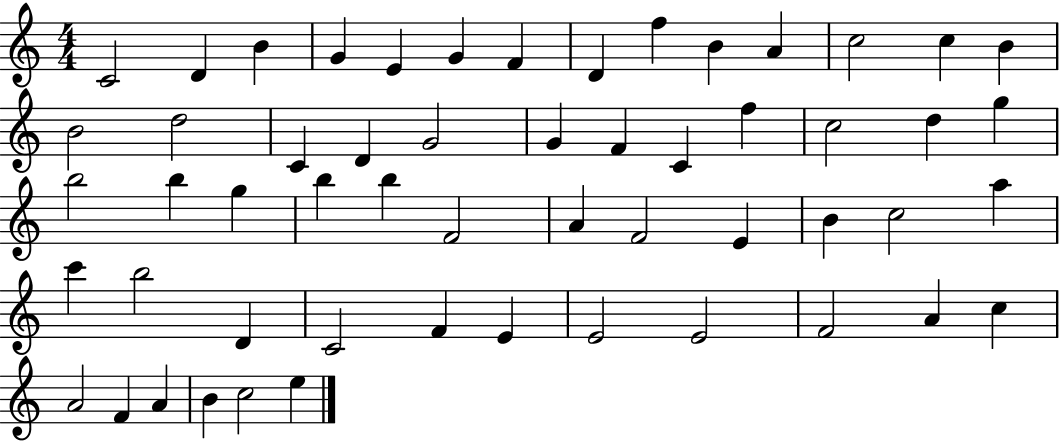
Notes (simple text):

C4/h D4/q B4/q G4/q E4/q G4/q F4/q D4/q F5/q B4/q A4/q C5/h C5/q B4/q B4/h D5/h C4/q D4/q G4/h G4/q F4/q C4/q F5/q C5/h D5/q G5/q B5/h B5/q G5/q B5/q B5/q F4/h A4/q F4/h E4/q B4/q C5/h A5/q C6/q B5/h D4/q C4/h F4/q E4/q E4/h E4/h F4/h A4/q C5/q A4/h F4/q A4/q B4/q C5/h E5/q